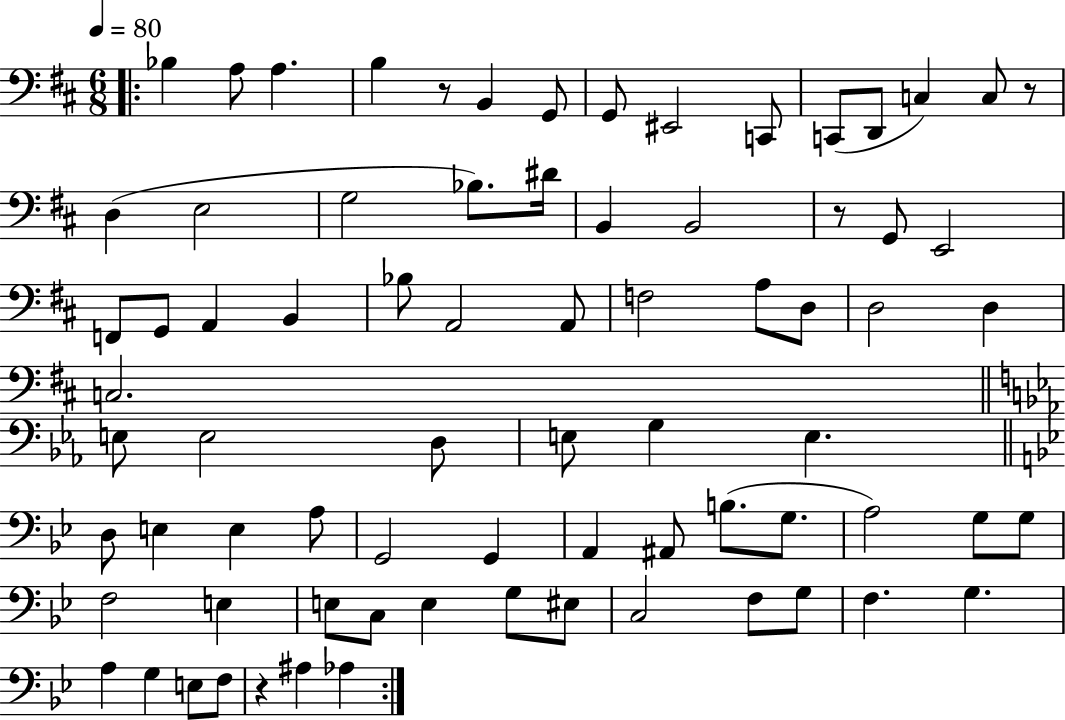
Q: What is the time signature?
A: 6/8